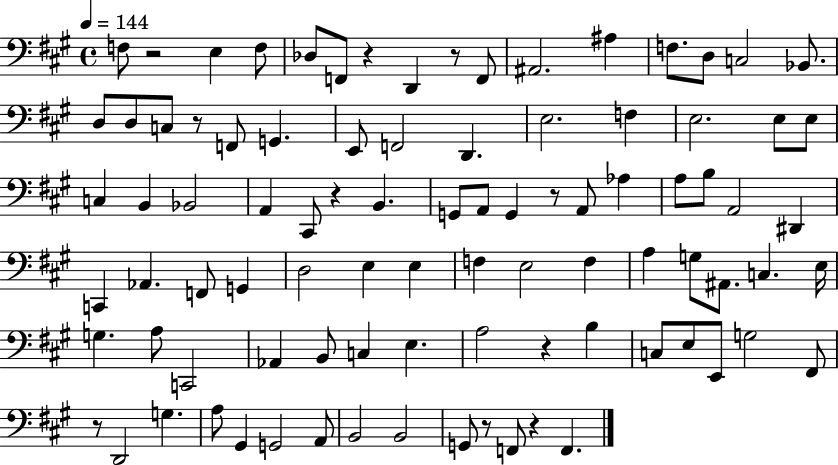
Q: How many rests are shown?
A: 10